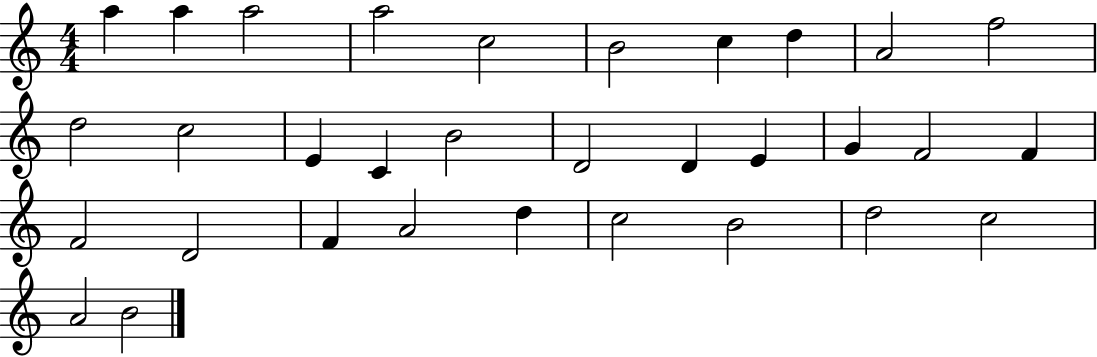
A5/q A5/q A5/h A5/h C5/h B4/h C5/q D5/q A4/h F5/h D5/h C5/h E4/q C4/q B4/h D4/h D4/q E4/q G4/q F4/h F4/q F4/h D4/h F4/q A4/h D5/q C5/h B4/h D5/h C5/h A4/h B4/h